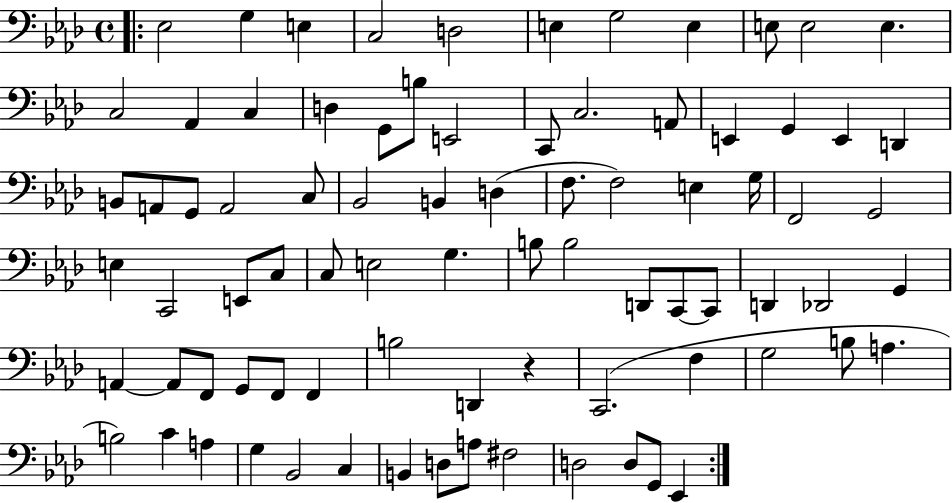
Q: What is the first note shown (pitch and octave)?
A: Eb3